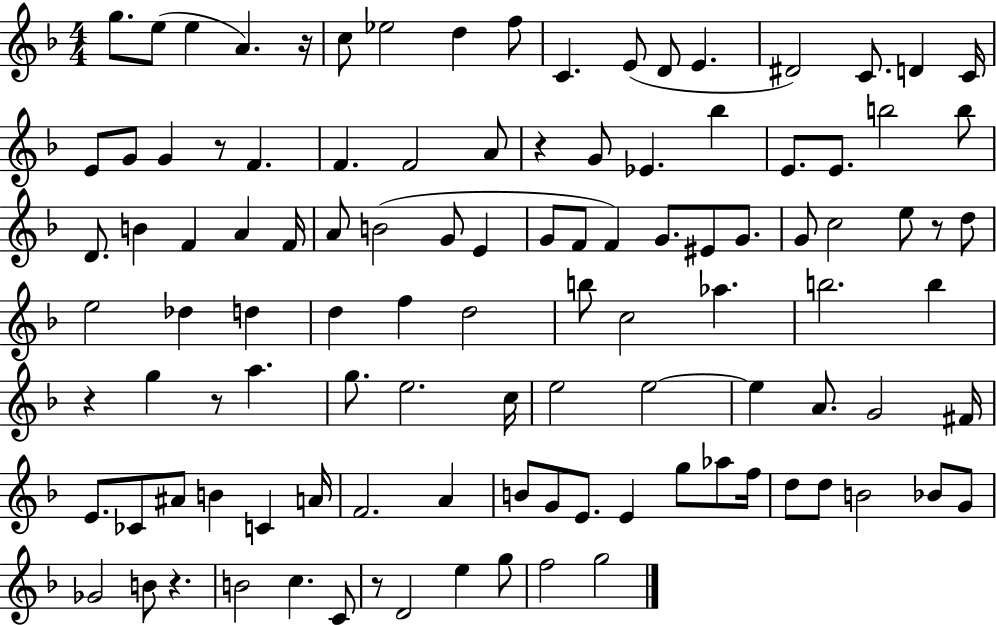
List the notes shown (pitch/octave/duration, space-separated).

G5/e. E5/e E5/q A4/q. R/s C5/e Eb5/h D5/q F5/e C4/q. E4/e D4/e E4/q. D#4/h C4/e. D4/q C4/s E4/e G4/e G4/q R/e F4/q. F4/q. F4/h A4/e R/q G4/e Eb4/q. Bb5/q E4/e. E4/e. B5/h B5/e D4/e. B4/q F4/q A4/q F4/s A4/e B4/h G4/e E4/q G4/e F4/e F4/q G4/e. E#4/e G4/e. G4/e C5/h E5/e R/e D5/e E5/h Db5/q D5/q D5/q F5/q D5/h B5/e C5/h Ab5/q. B5/h. B5/q R/q G5/q R/e A5/q. G5/e. E5/h. C5/s E5/h E5/h E5/q A4/e. G4/h F#4/s E4/e. Cb4/e A#4/e B4/q C4/q A4/s F4/h. A4/q B4/e G4/e E4/e. E4/q G5/e Ab5/e F5/s D5/e D5/e B4/h Bb4/e G4/e Gb4/h B4/e R/q. B4/h C5/q. C4/e R/e D4/h E5/q G5/e F5/h G5/h